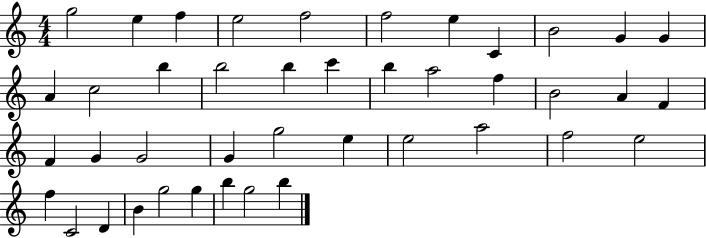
{
  \clef treble
  \numericTimeSignature
  \time 4/4
  \key c \major
  g''2 e''4 f''4 | e''2 f''2 | f''2 e''4 c'4 | b'2 g'4 g'4 | \break a'4 c''2 b''4 | b''2 b''4 c'''4 | b''4 a''2 f''4 | b'2 a'4 f'4 | \break f'4 g'4 g'2 | g'4 g''2 e''4 | e''2 a''2 | f''2 e''2 | \break f''4 c'2 d'4 | b'4 g''2 g''4 | b''4 g''2 b''4 | \bar "|."
}